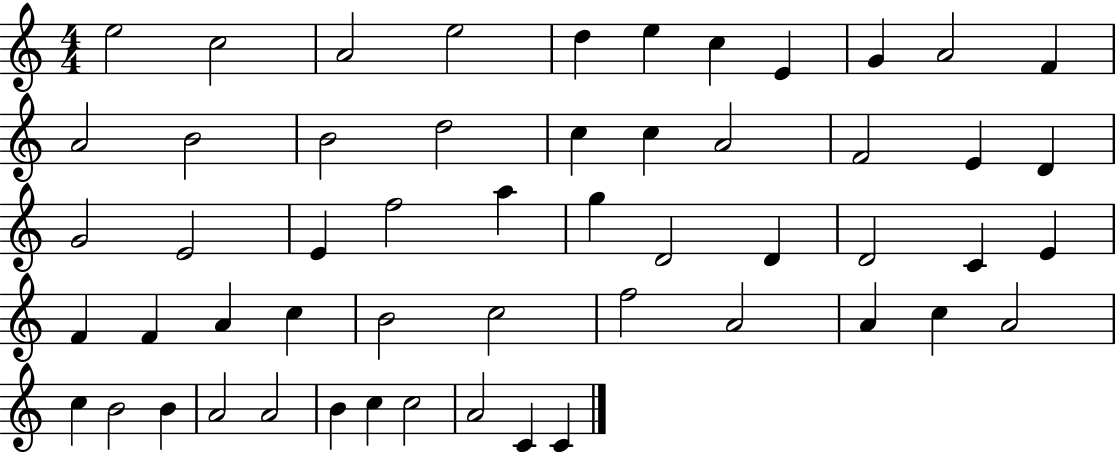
{
  \clef treble
  \numericTimeSignature
  \time 4/4
  \key c \major
  e''2 c''2 | a'2 e''2 | d''4 e''4 c''4 e'4 | g'4 a'2 f'4 | \break a'2 b'2 | b'2 d''2 | c''4 c''4 a'2 | f'2 e'4 d'4 | \break g'2 e'2 | e'4 f''2 a''4 | g''4 d'2 d'4 | d'2 c'4 e'4 | \break f'4 f'4 a'4 c''4 | b'2 c''2 | f''2 a'2 | a'4 c''4 a'2 | \break c''4 b'2 b'4 | a'2 a'2 | b'4 c''4 c''2 | a'2 c'4 c'4 | \break \bar "|."
}